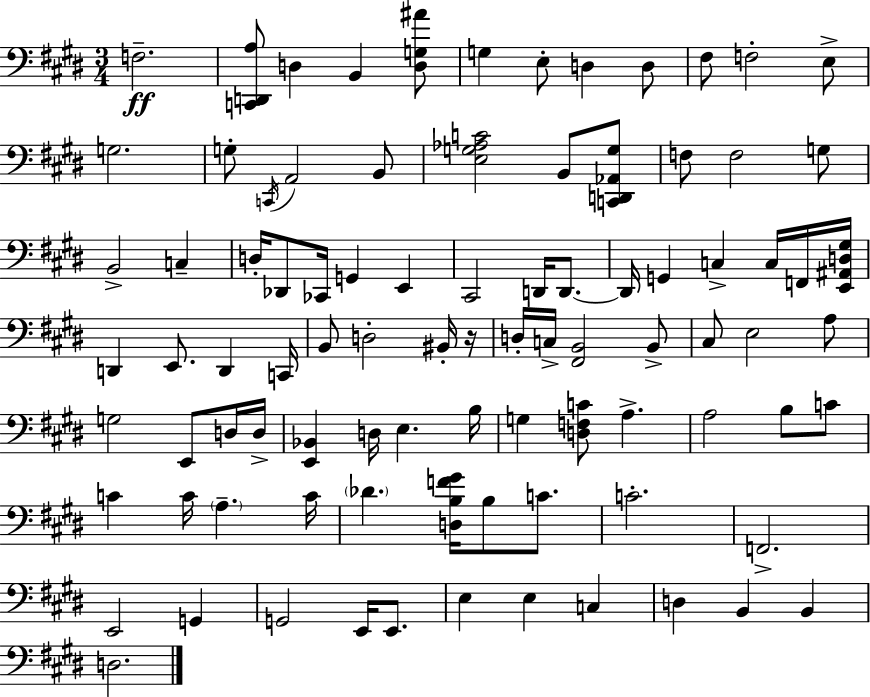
F3/h. [C2,D2,A3]/e D3/q B2/q [D3,G3,A#4]/e G3/q E3/e D3/q D3/e F#3/e F3/h E3/e G3/h. G3/e {C2/s} A2/h B2/e [E3,G3,Ab3,C4]/h B2/e [C2,D2,Ab2,G3]/e F3/e F3/h G3/e B2/h C3/q D3/s Db2/e Cb2/s G2/q E2/q C#2/h D2/s D2/e. D2/s G2/q C3/q C3/s F2/s [E2,A#2,D3,G#3]/s D2/q E2/e. D2/q C2/s B2/e D3/h B#2/s R/s D3/s C3/s [F#2,B2]/h B2/e C#3/e E3/h A3/e G3/h E2/e D3/s D3/s [E2,Bb2]/q D3/s E3/q. B3/s G3/q [D3,F3,C4]/e A3/q. A3/h B3/e C4/e C4/q C4/s A3/q. C4/s Db4/q. [D3,B3,F4,G#4]/s B3/e C4/e. C4/h. F2/h. E2/h G2/q G2/h E2/s E2/e. E3/q E3/q C3/q D3/q B2/q B2/q D3/h.